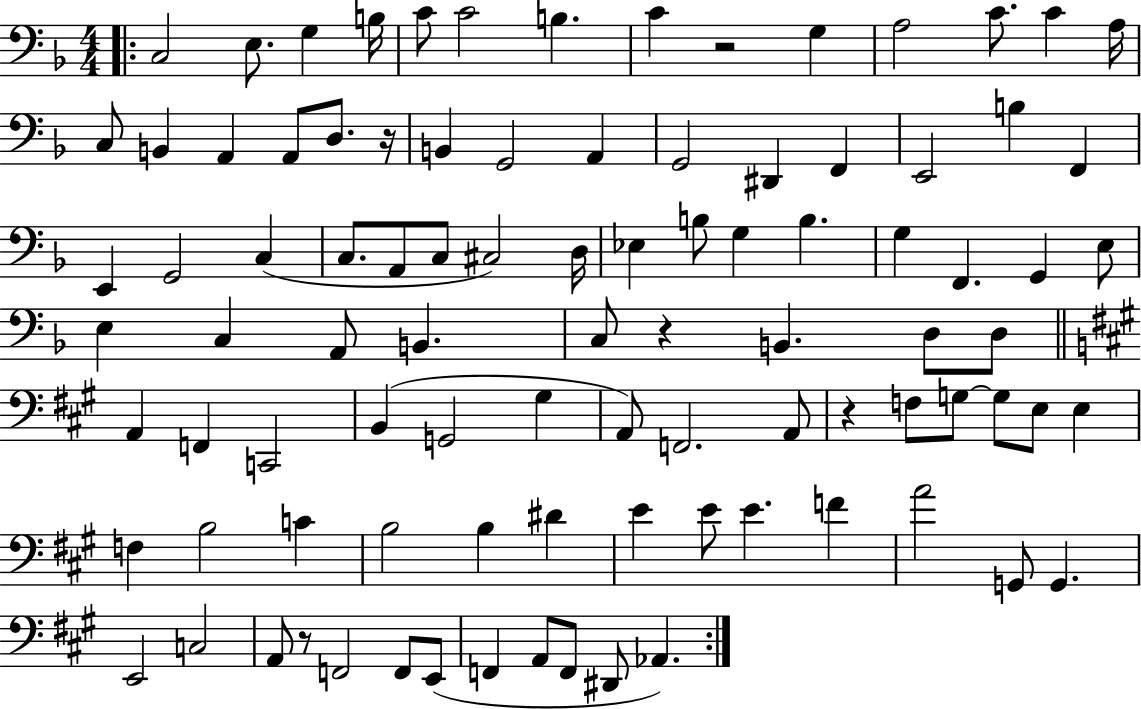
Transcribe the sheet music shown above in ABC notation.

X:1
T:
M:4/4
L:1/8
K:F clef=bass
|: C,4 E,3/2 G,2 =B,/2 | C C4 =B,3 | C2 z4 G,2 | A,4 C3/2 C2 A,/2 |
C, =B,,2 A,,2 A,, D,3/2 z/2 | =B,,2 G,,4 A,,2 | G,,4 ^D,,2 F,,2 | E,,4 =B,2 F,,2 |
E,,2 G,,4 (C,2 | C,3/2 A,, C, ^C,4) D,/2 | _E,2 =B, G,2 =B,3 | G,2 F,,3 G,,2 E, |
E,2 C,2 A,, =B,,3 | C, z2 =B,,3 D, D, ||
K:A clef=bass
A,,2 =F,,2 =C,,4 | (B,,2 =G,,4 ^G,2 | A,,) =F,,6 A,, | z2 =F, =G,- =G, E, E,2 |
=F,2 B,4 =C2 | B,4 B,2 ^D2 | E2 E E3 =F2 | A4 =G,, =G,,3 |
E,,4 =C,4 | A,, z =F,,4 =F,, (E,, | =F,,2 A,, =F,, ^D,, _A,,3) :|